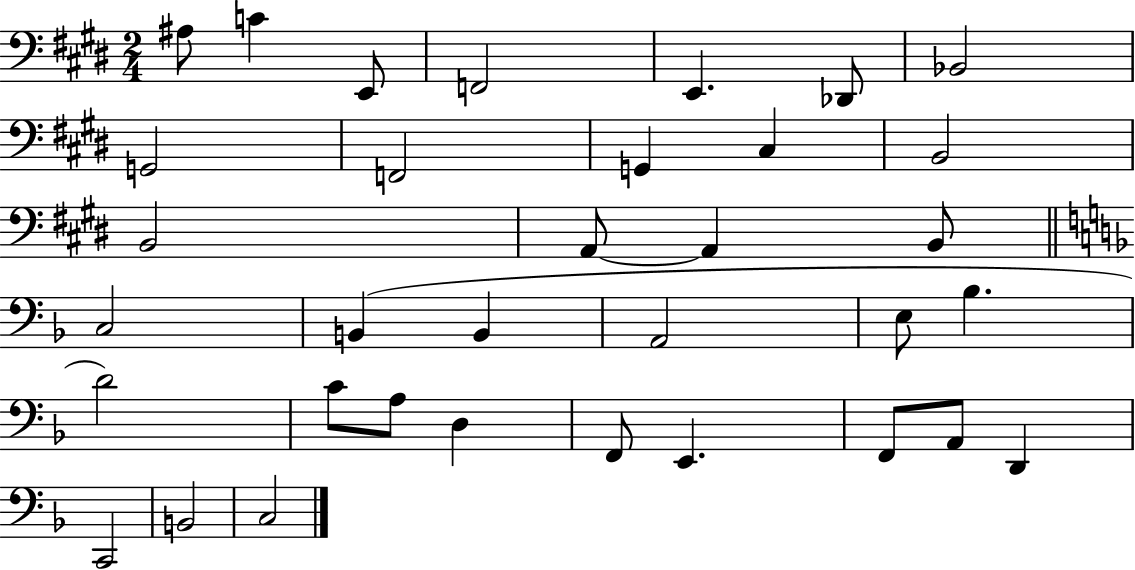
{
  \clef bass
  \numericTimeSignature
  \time 2/4
  \key e \major
  ais8 c'4 e,8 | f,2 | e,4. des,8 | bes,2 | \break g,2 | f,2 | g,4 cis4 | b,2 | \break b,2 | a,8~ a,4 b,8 | \bar "||" \break \key f \major c2 | b,4( b,4 | a,2 | e8 bes4. | \break d'2) | c'8 a8 d4 | f,8 e,4. | f,8 a,8 d,4 | \break c,2 | b,2 | c2 | \bar "|."
}